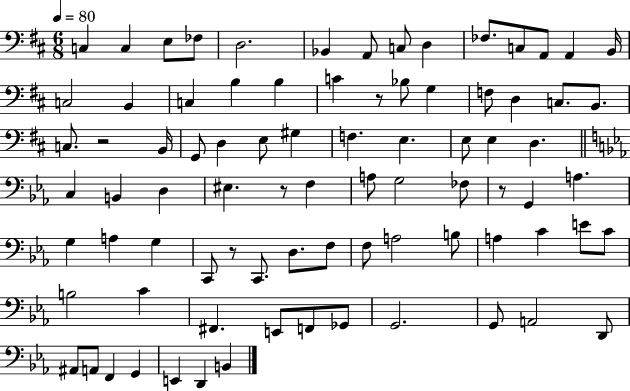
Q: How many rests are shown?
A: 5